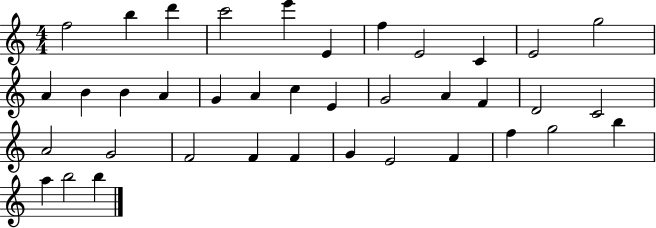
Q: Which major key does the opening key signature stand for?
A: C major